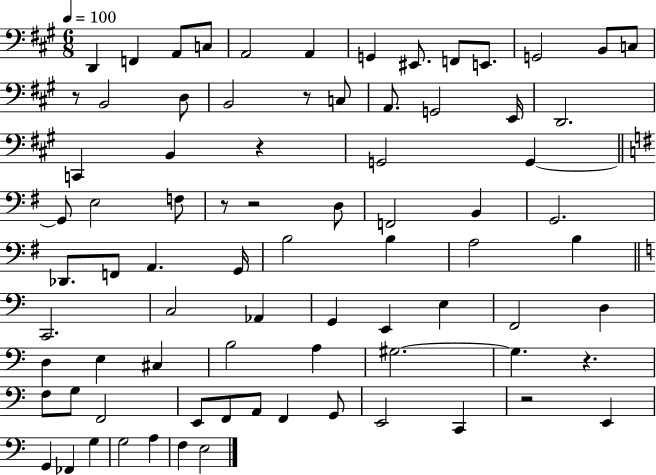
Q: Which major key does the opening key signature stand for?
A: A major